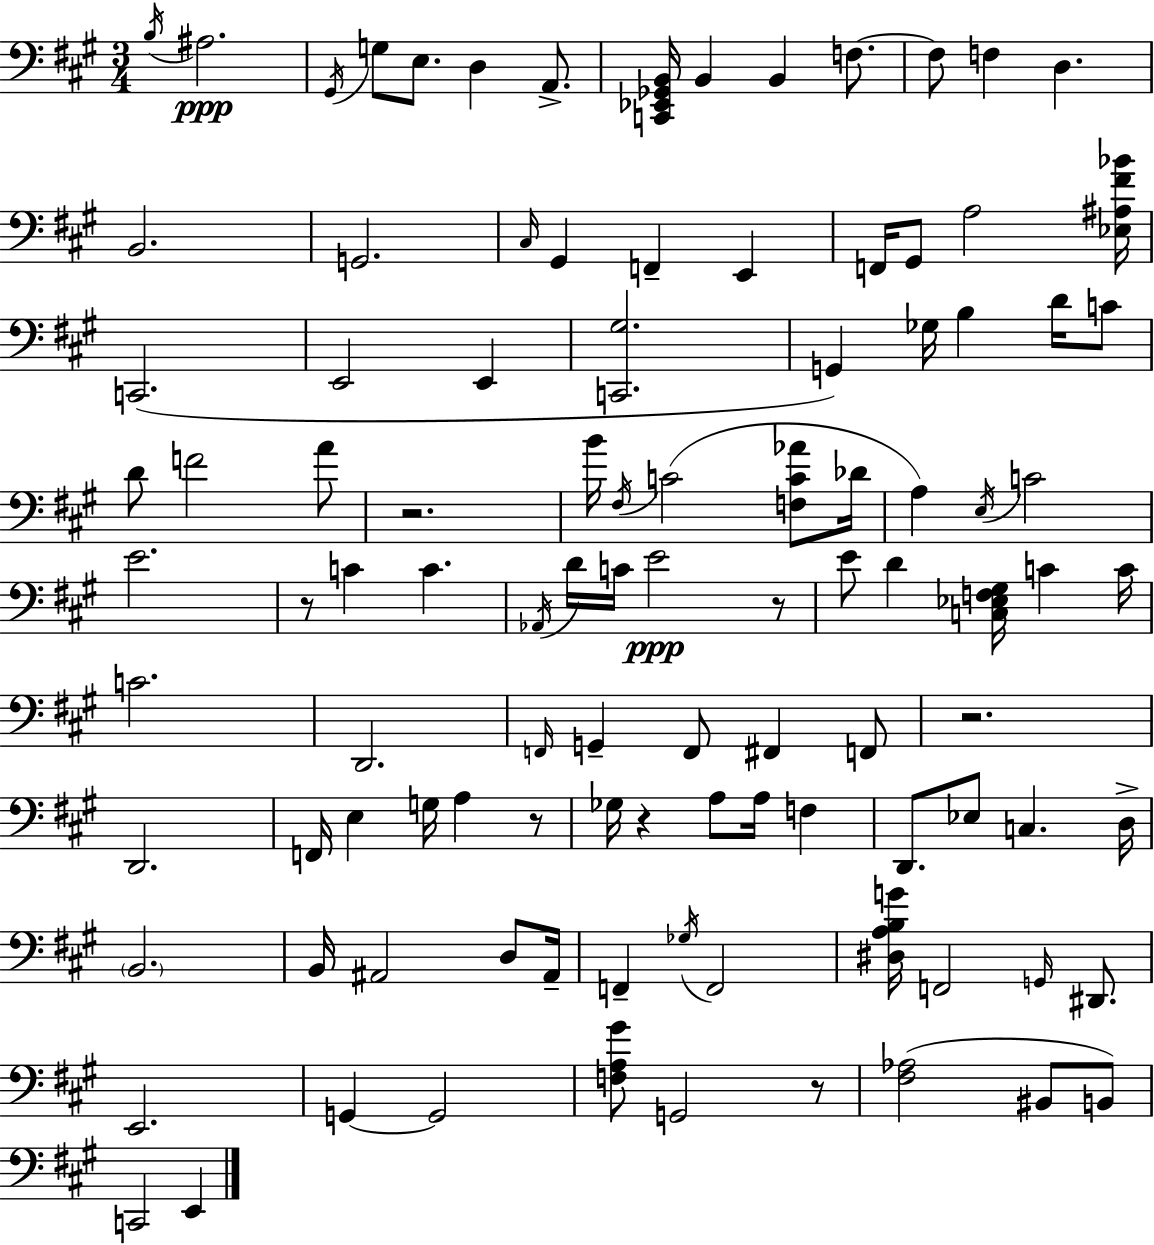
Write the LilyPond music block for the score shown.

{
  \clef bass
  \numericTimeSignature
  \time 3/4
  \key a \major
  \acciaccatura { b16 }\ppp ais2. | \acciaccatura { gis,16 } g8 e8. d4 a,8.-> | <c, ees, ges, b,>16 b,4 b,4 f8.~ | f8 f4 d4. | \break b,2. | g,2. | \grace { cis16 } gis,4 f,4-- e,4 | f,16 gis,8 a2 <ees ais fis' bes'>16 | \break c,2.( | e,2 e,4 | <c, gis>2. | g,4) ges16 b4 d'16 c'8 | \break d'8 f'2 a'8 | r2. | b'16 \acciaccatura { fis16 } c'2( <f c' aes'>8 des'16 | a4) \acciaccatura { e16 } c'2 | \break e'2. | r8 c'4 c'4. | \acciaccatura { aes,16 } d'16 c'16 e'2\ppp r8 | e'8 d'4 <c ees f gis>16 c'4 c'16 | \break c'2. | d,2. | \grace { f,16 } g,4-- f,8 fis,4 f,8 | r2. | \break d,2. | f,16 e4 g16 a4 r8 | ges16 r4 a8 a16 f4 | d,8. ees8 c4. d16-> | \break \parenthesize b,2. | b,16 ais,2 d8 ais,16-- | f,4-- \acciaccatura { ges16 } f,2 | <dis a b g'>16 f,2 \grace { g,16 } dis,8. | \break e,2. | g,4~ g,2 | <f a gis'>8 g,2 r8 | <fis aes>2( bis,8 b,8) | \break c,2 e,4 | \bar "|."
}